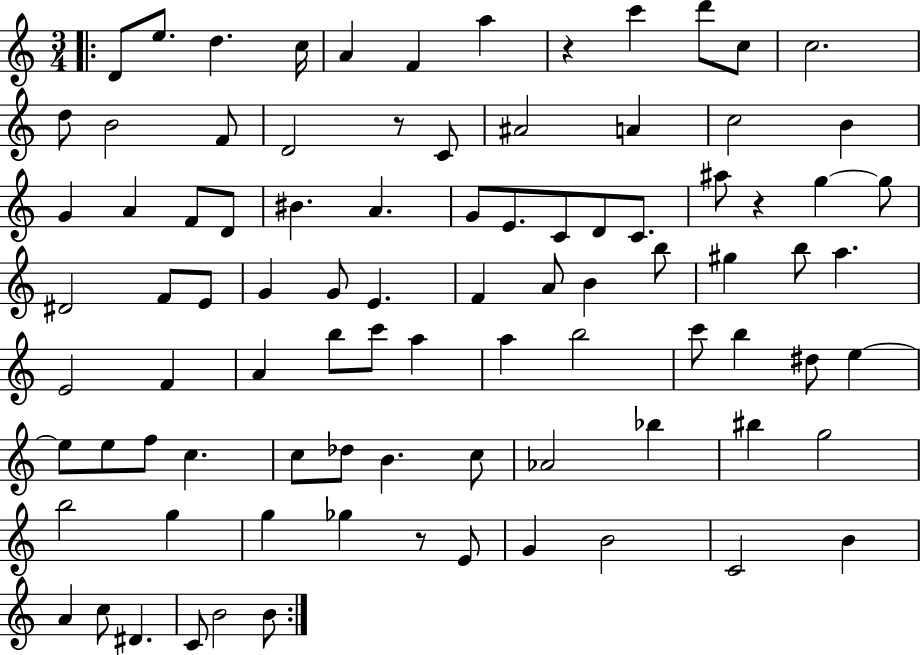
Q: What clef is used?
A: treble